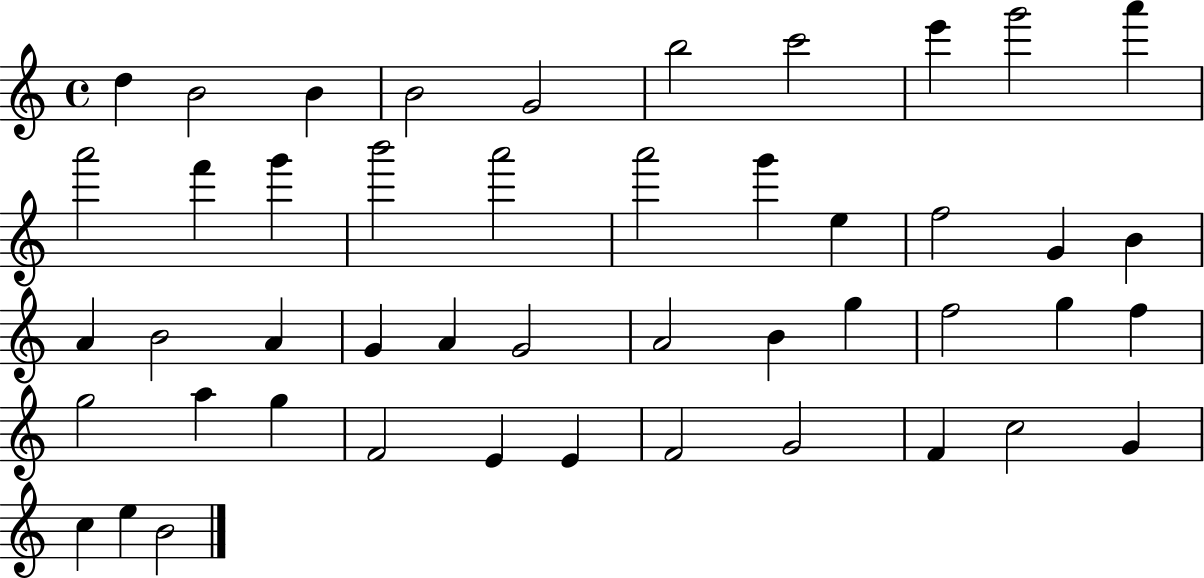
D5/q B4/h B4/q B4/h G4/h B5/h C6/h E6/q G6/h A6/q A6/h F6/q G6/q B6/h A6/h A6/h G6/q E5/q F5/h G4/q B4/q A4/q B4/h A4/q G4/q A4/q G4/h A4/h B4/q G5/q F5/h G5/q F5/q G5/h A5/q G5/q F4/h E4/q E4/q F4/h G4/h F4/q C5/h G4/q C5/q E5/q B4/h